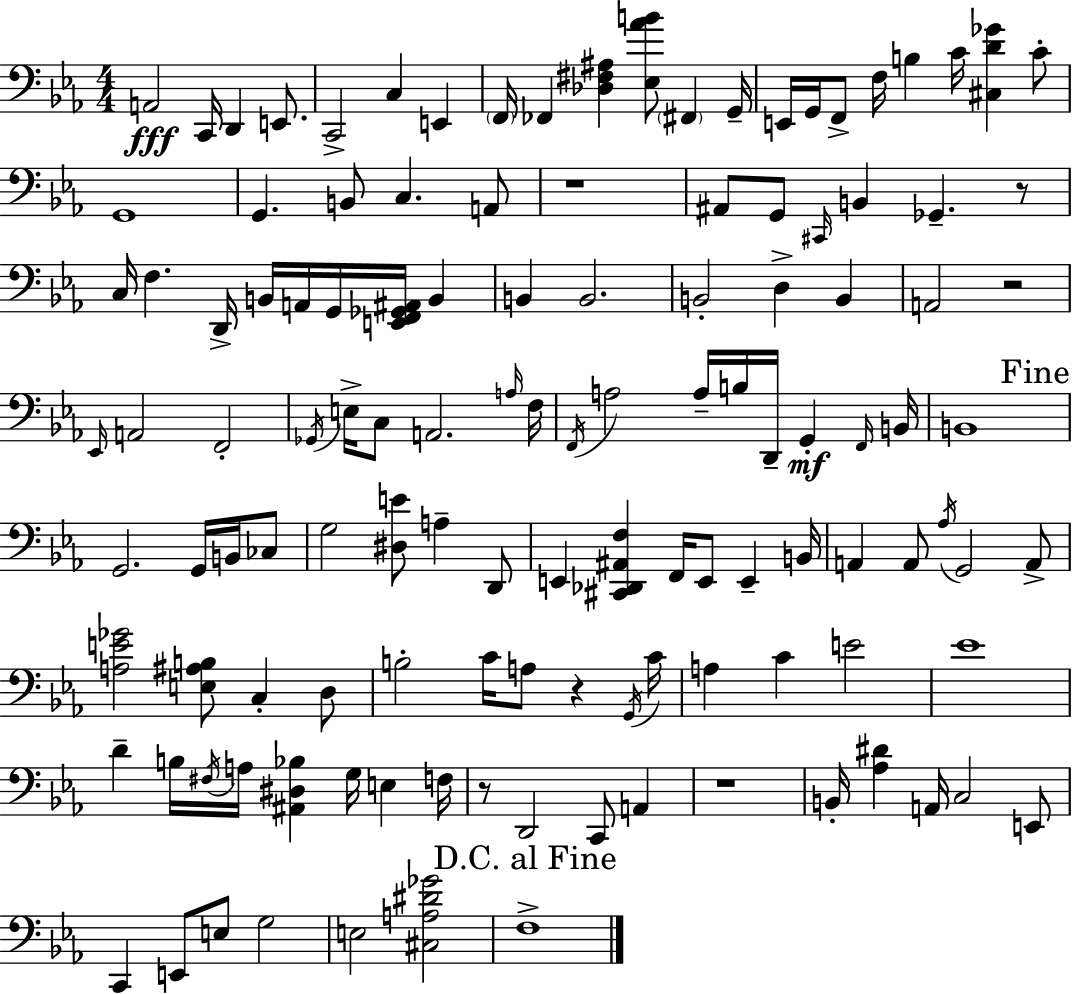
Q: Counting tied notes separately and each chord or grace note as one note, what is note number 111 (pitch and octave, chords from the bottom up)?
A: E2